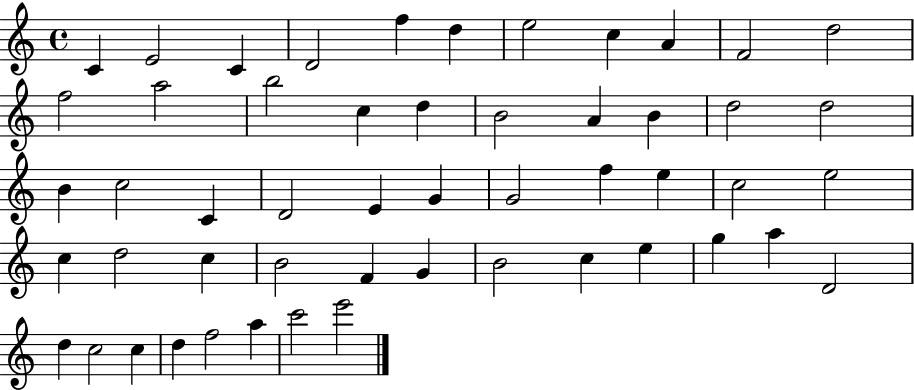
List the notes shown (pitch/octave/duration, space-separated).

C4/q E4/h C4/q D4/h F5/q D5/q E5/h C5/q A4/q F4/h D5/h F5/h A5/h B5/h C5/q D5/q B4/h A4/q B4/q D5/h D5/h B4/q C5/h C4/q D4/h E4/q G4/q G4/h F5/q E5/q C5/h E5/h C5/q D5/h C5/q B4/h F4/q G4/q B4/h C5/q E5/q G5/q A5/q D4/h D5/q C5/h C5/q D5/q F5/h A5/q C6/h E6/h